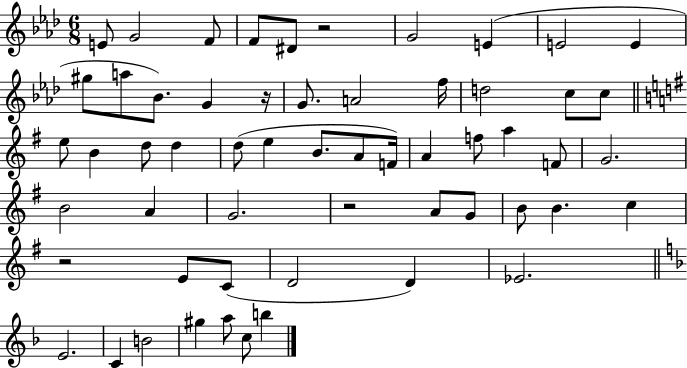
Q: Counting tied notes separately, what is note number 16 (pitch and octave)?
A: F5